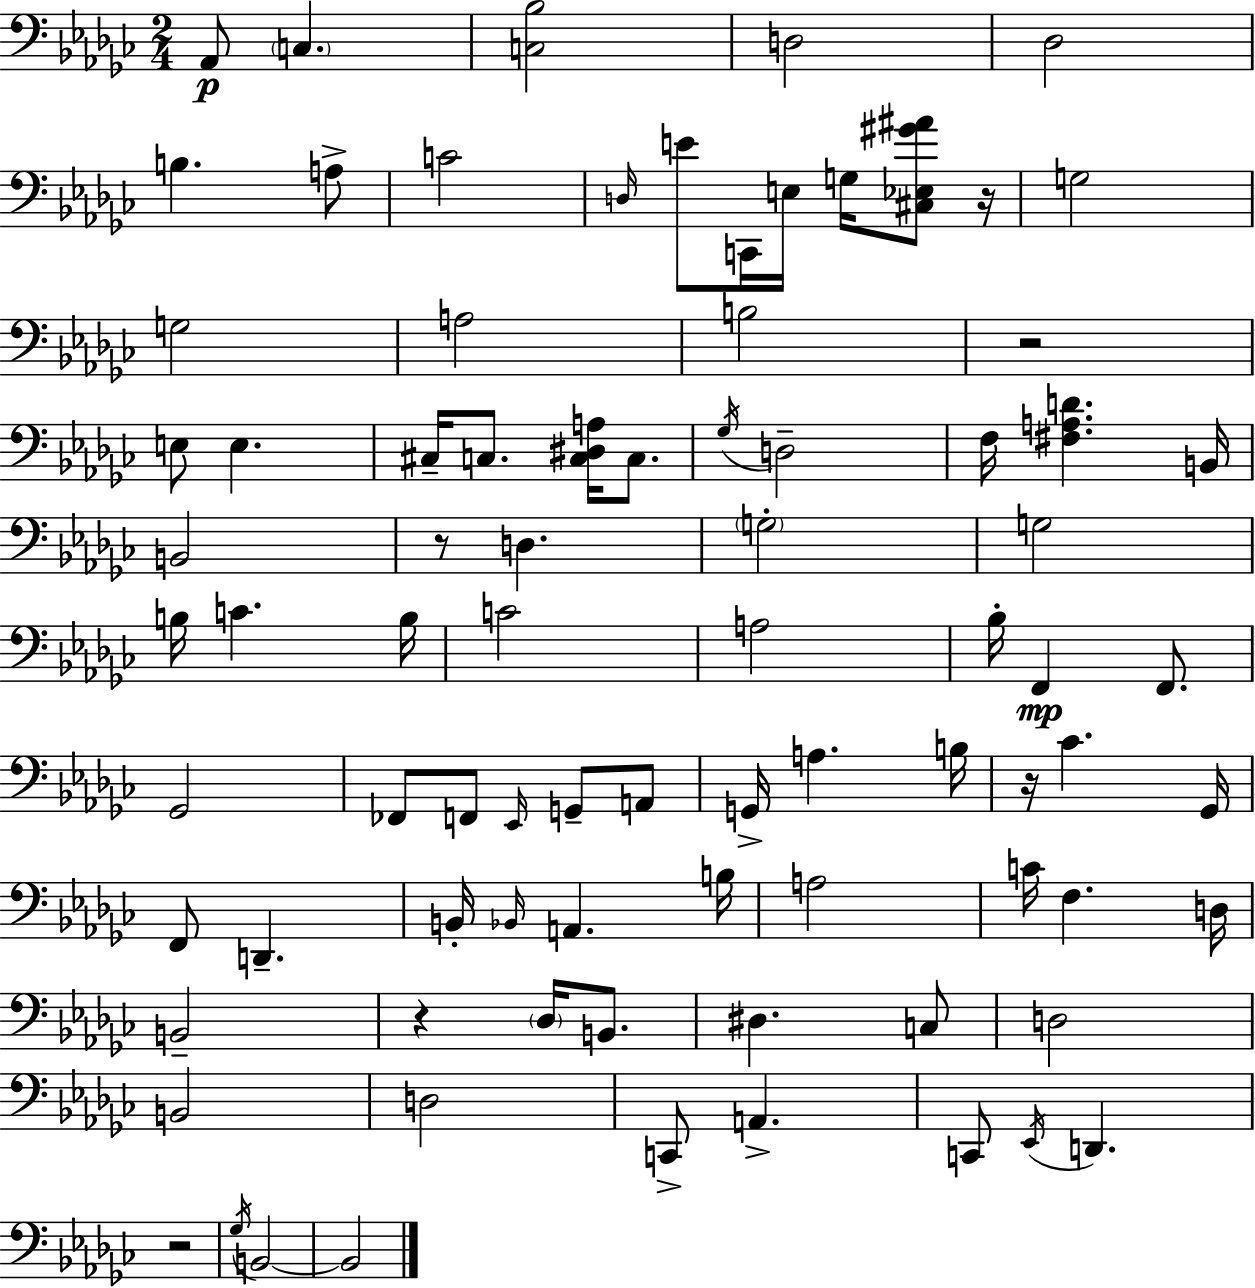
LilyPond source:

{
  \clef bass
  \numericTimeSignature
  \time 2/4
  \key ees \minor
  aes,8\p \parenthesize c4. | <c bes>2 | d2 | des2 | \break b4. a8-> | c'2 | \grace { d16 } e'8 c,16 e16 g16 <cis ees gis' ais'>8 r16 | g2 | \break g2 | a2 | b2 | r2 | \break e8 e4. | cis16-- c8. <c dis a>16 c8. | \acciaccatura { ges16 } d2-- | f16 <fis a d'>4. b,16 | \break b,2 | r8 d4. | \parenthesize g2-. | g2 | \break b16 c'4. b16 | c'2 | a2 | bes16-. f,4\mp f,8. | \break ges,2 | fes,8 f,8 \grace { ees,16 } g,8-- a,8 | g,16-> a4. b16 | r16 ces'4. ges,16 | \break f,8 d,4.-- | b,16-. \grace { bes,16 } a,4. b16 | a2 | c'16 f4. d16 | \break b,2-- | r4 \parenthesize des16 b,8. | dis4. c8 | d2 | \break b,2 | d2 | c,8-> a,4.-> | c,8 \acciaccatura { ees,16 } d,4. | \break r2 | \acciaccatura { ges16 } b,2~ | b,2 | \bar "|."
}